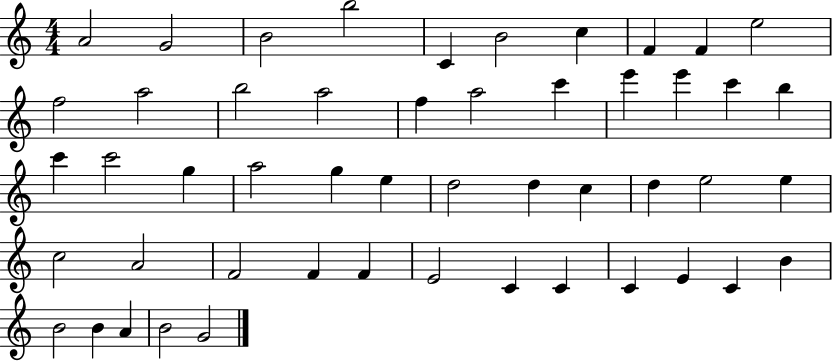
{
  \clef treble
  \numericTimeSignature
  \time 4/4
  \key c \major
  a'2 g'2 | b'2 b''2 | c'4 b'2 c''4 | f'4 f'4 e''2 | \break f''2 a''2 | b''2 a''2 | f''4 a''2 c'''4 | e'''4 e'''4 c'''4 b''4 | \break c'''4 c'''2 g''4 | a''2 g''4 e''4 | d''2 d''4 c''4 | d''4 e''2 e''4 | \break c''2 a'2 | f'2 f'4 f'4 | e'2 c'4 c'4 | c'4 e'4 c'4 b'4 | \break b'2 b'4 a'4 | b'2 g'2 | \bar "|."
}